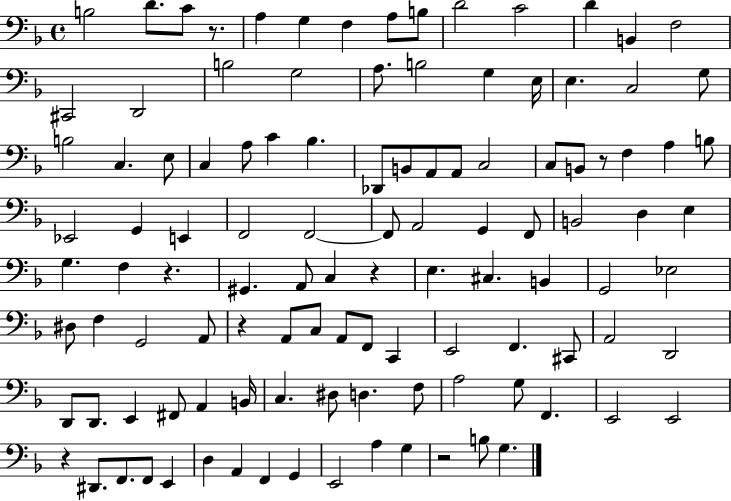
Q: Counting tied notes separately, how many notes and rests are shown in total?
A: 112